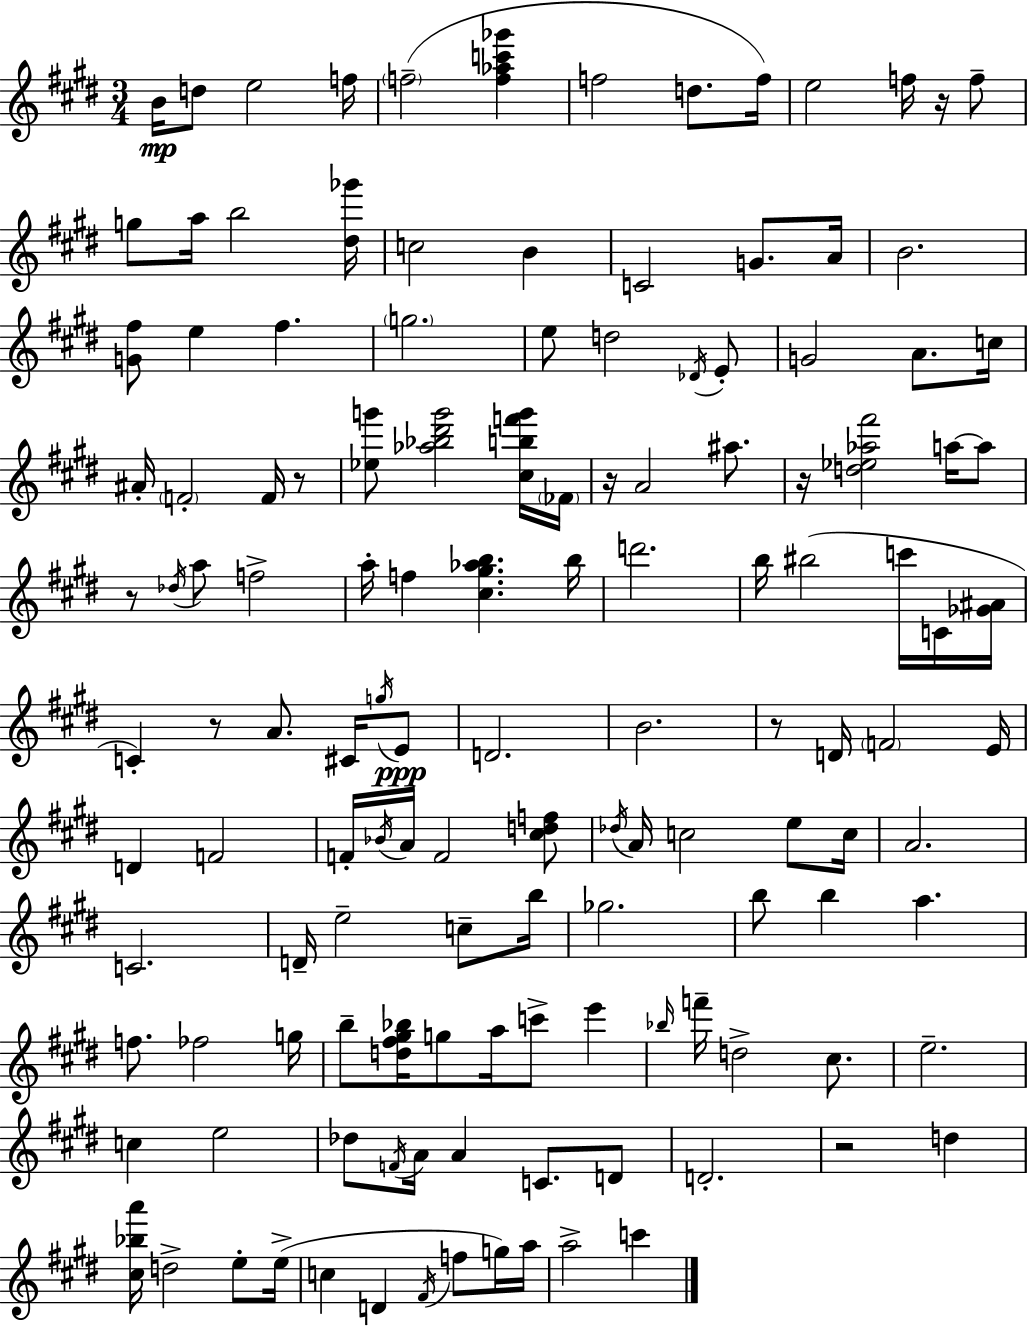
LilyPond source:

{
  \clef treble
  \numericTimeSignature
  \time 3/4
  \key e \major
  b'16\mp d''8 e''2 f''16 | \parenthesize f''2--( <f'' aes'' c''' ges'''>4 | f''2 d''8. f''16) | e''2 f''16 r16 f''8-- | \break g''8 a''16 b''2 <dis'' ges'''>16 | c''2 b'4 | c'2 g'8. a'16 | b'2. | \break <g' fis''>8 e''4 fis''4. | \parenthesize g''2. | e''8 d''2 \acciaccatura { des'16 } e'8-. | g'2 a'8. c''16 | \break ais'16-. \parenthesize f'2-. f'16 r8 | <ees'' g'''>8 <aes'' bes'' dis''' g'''>2 <cis'' b'' f''' g'''>16 \parenthesize fes'16 | r16 a'2 ais''8. | r16 <d'' ees'' aes'' fis'''>2 a''16~ a''8 | \break r8 \acciaccatura { des''16 } a''8 f''2-> | a''16-. f''4 <cis'' gis'' aes'' b''>4. b''16 | d'''2. | b''16 bis''2( c'''16 c'16 <ges' ais'>16 | \break c'4-.) r8 a'8. cis'16 \acciaccatura { g''16 }\ppp e'8 | d'2. | b'2. | r8 d'16 \parenthesize f'2 e'16 | \break d'4 f'2 | f'16-. \acciaccatura { bes'16 } a'16 f'2 <cis'' d'' f''>8 | \acciaccatura { des''16 } a'16 c''2 e''8 c''16 | a'2. | \break c'2. | d'16-- e''2-- c''8-- b''16 | ges''2. | b''8 b''4 a''4. | \break f''8. fes''2 g''16 | b''8-- <d'' fis'' gis'' bes''>16 g''8 a''16 c'''8-> e'''4 | \grace { bes''16 } f'''16-- d''2-> cis''8. | e''2.-- | \break c''4 e''2 | des''8 \acciaccatura { f'16 } a'16 a'4 c'8. d'8 | d'2.-. | r2 d''4 | \break <cis'' bes'' a'''>16 d''2-> e''8-. e''16->( | c''4 d'4 \acciaccatura { fis'16 } f''8 g''16) a''16 | a''2-> c'''4 | \bar "|."
}